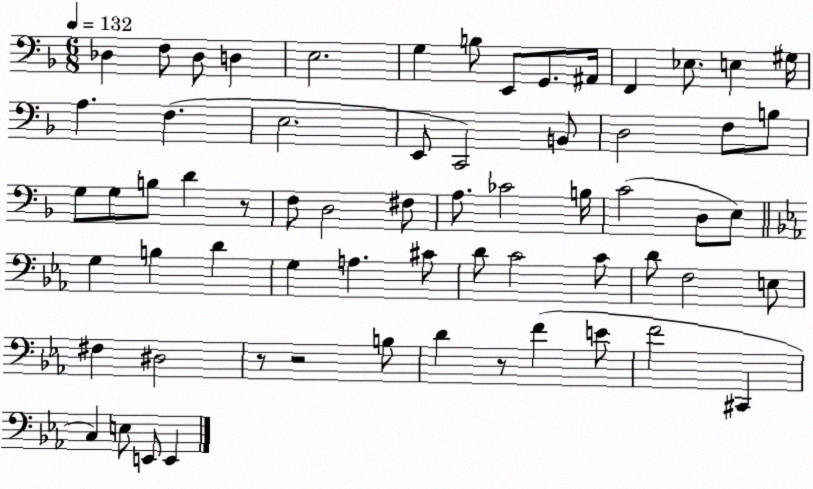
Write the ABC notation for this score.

X:1
T:
M:6/8
L:1/8
Q:1/4=132
K:F clef=bass
_D,2 F, _D, =D,2 | E,6 | G,2 =B, E,, G,,3/2 ^A,,/2 | F,,2 _E,3/2 =E,2 ^G,/2 |
A,3 (F,3 | E,6 | E,, C,,4) =B,, | D,4 F, =B, |
G, G, =B, D2 z | F, D,4 ^F, | A,3/2 _C4 =B,/2 | (C4 D, E,) ||
K:Eb clef=bass
G,2 =B,2 D2 | G,2 =A,3 ^C | D C4 C | D F,4 =E, |
^F,2 ^D,4 | z z4 =B, | D2 z (F2 =E | F4 ^C,,2 |
C,2) =E, =E,, =E,,2 |]